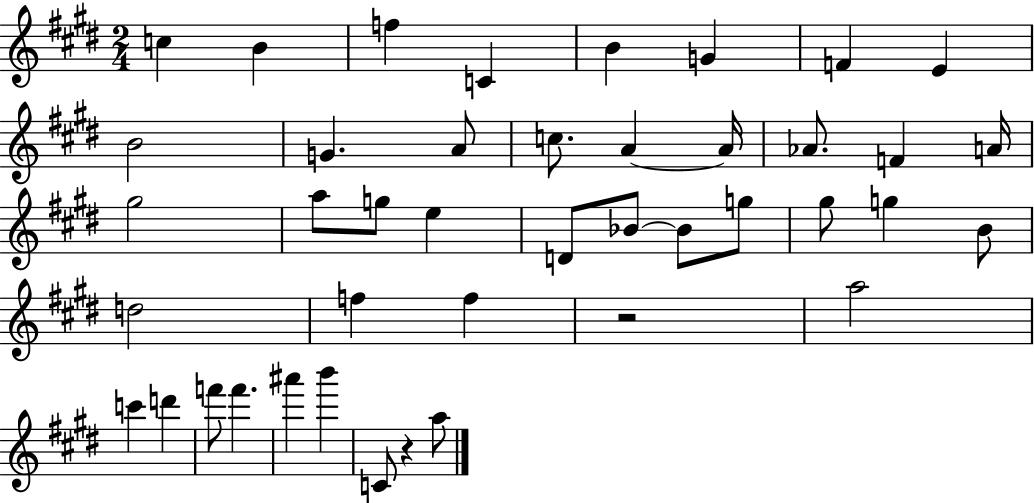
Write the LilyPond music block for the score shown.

{
  \clef treble
  \numericTimeSignature
  \time 2/4
  \key e \major
  c''4 b'4 | f''4 c'4 | b'4 g'4 | f'4 e'4 | \break b'2 | g'4. a'8 | c''8. a'4~ a'16 | aes'8. f'4 a'16 | \break gis''2 | a''8 g''8 e''4 | d'8 bes'8~ bes'8 g''8 | gis''8 g''4 b'8 | \break d''2 | f''4 f''4 | r2 | a''2 | \break c'''4 d'''4 | f'''8 f'''4. | ais'''4 b'''4 | c'8 r4 a''8 | \break \bar "|."
}